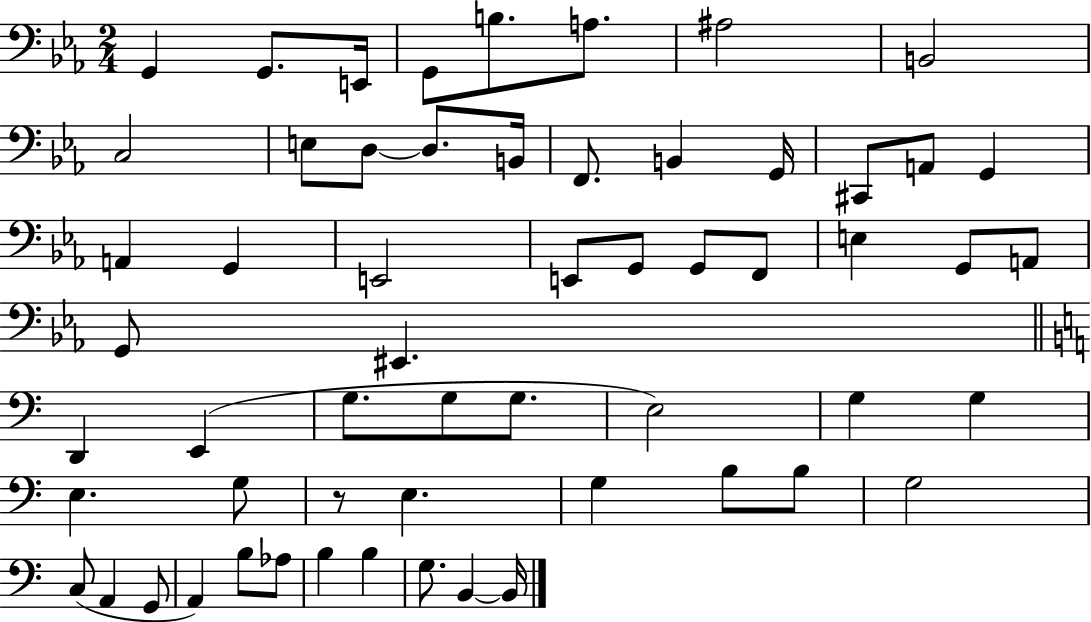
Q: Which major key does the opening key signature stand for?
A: Eb major